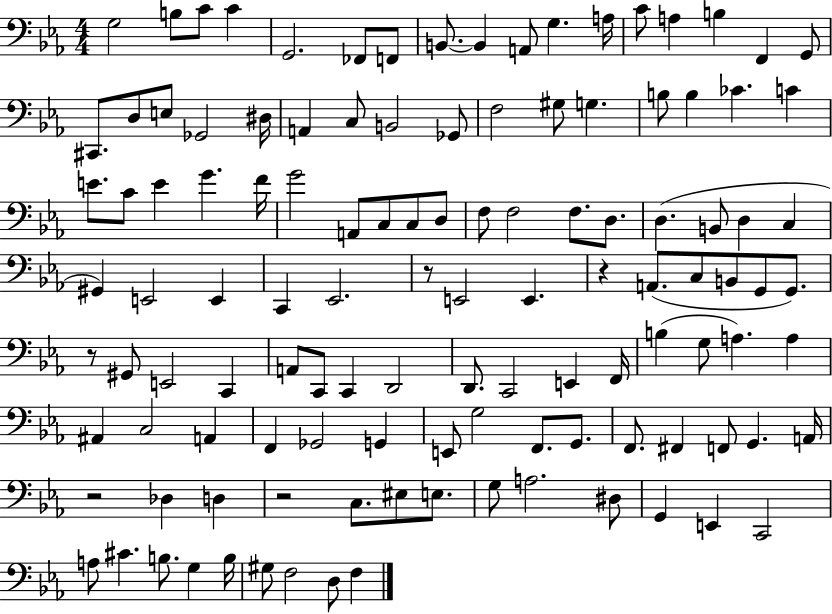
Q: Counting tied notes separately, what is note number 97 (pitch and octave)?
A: E#3